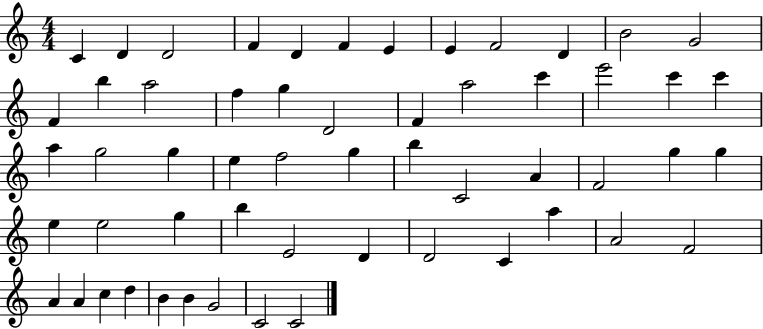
{
  \clef treble
  \numericTimeSignature
  \time 4/4
  \key c \major
  c'4 d'4 d'2 | f'4 d'4 f'4 e'4 | e'4 f'2 d'4 | b'2 g'2 | \break f'4 b''4 a''2 | f''4 g''4 d'2 | f'4 a''2 c'''4 | e'''2 c'''4 c'''4 | \break a''4 g''2 g''4 | e''4 f''2 g''4 | b''4 c'2 a'4 | f'2 g''4 g''4 | \break e''4 e''2 g''4 | b''4 e'2 d'4 | d'2 c'4 a''4 | a'2 f'2 | \break a'4 a'4 c''4 d''4 | b'4 b'4 g'2 | c'2 c'2 | \bar "|."
}